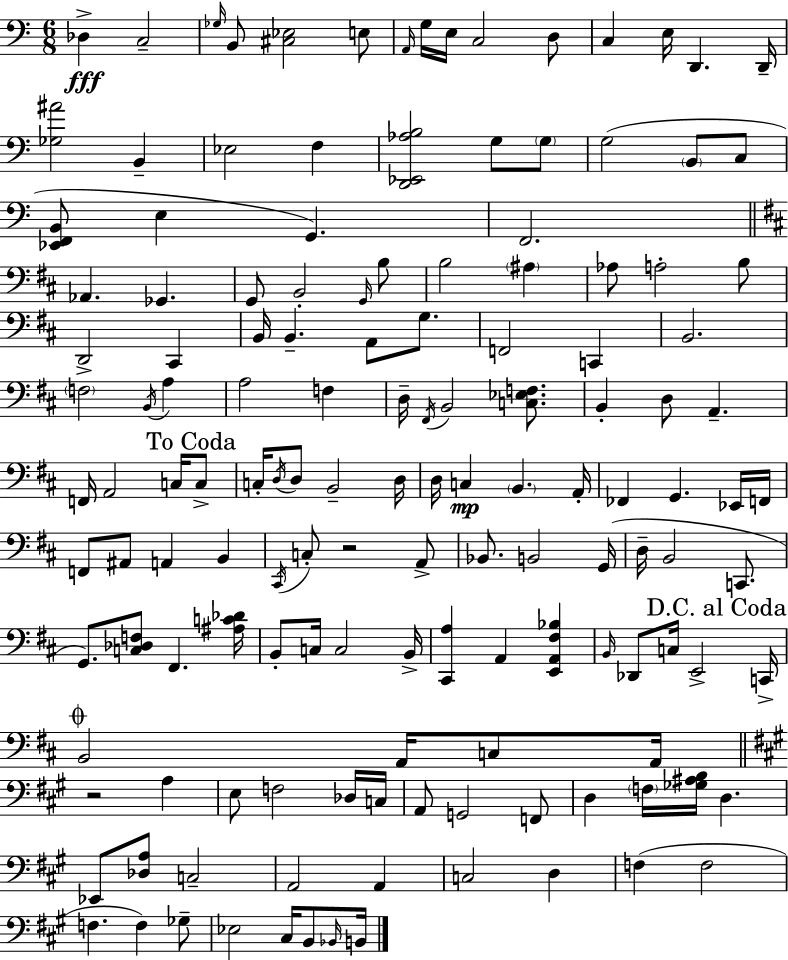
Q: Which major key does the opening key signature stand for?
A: C major